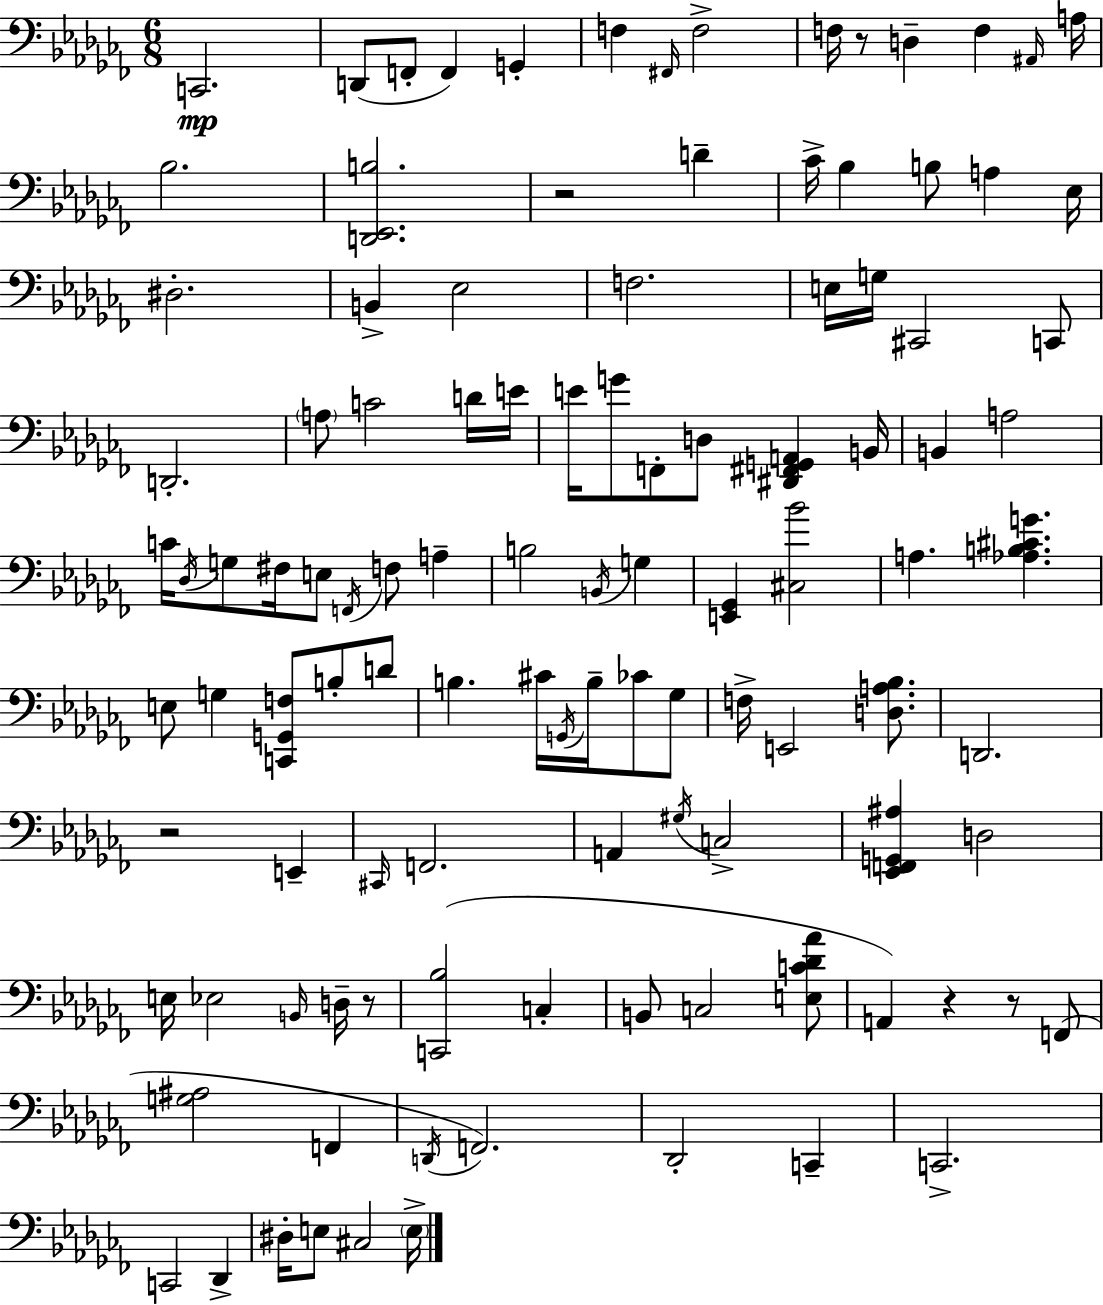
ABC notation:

X:1
T:
M:6/8
L:1/8
K:Abm clef=bass
!mp!=C,,6 | (=D,, .=F,, =F,,2) .=G,,2 | =F,2 {^F,,/2} !accent!=F,4 | =F,/2 z !tenuto!=D,2 =F,2 {^A,,/2} =A,/2 |
B,6 | [=D,,E,,=B,]6 | z4 !tenuto!=D2 | !accent!C/2 B,2 =B, =A,2 E,/2 |
.^D,6 | !accent!=B,,2 E,4 | =F,6 | =E,/2 =G,/2 ^C,,4 =C,, |
.=D,,6 | =A, =C4 =D/2 =E/2 | =E/2 =G .=F,, =D, [^D,,^F,,=G,,=A,,]2 =B,,/2 | =B,,2 =A,4 |
=C/2 {/D,/2} =G, ^F,/2 =E, {/=F,,/2} =F, !tenuto!=A,2 | =B,4 {/=B,,/2} =G,2 | [=E,,G,,]2 [^C,B]4 | =A,3 [_A,=B,^C=G]3 |
=E, =G,2 [=C,,=G,,=F,] .=B, =D | =B,3 ^C/2 {/=G,,/2} !tenuto!=B,/2 _C _G, | !accent!=F,/2 =E,,4 [=D,=A,B,]3/2 | =D,,6 |
z4 !tenuto!=E,,2 | {^C,,/2} =F,,6 | =A,,2 {/^G,/2} !accent!=C,4 | [E,,=F,,=G,,^A,]2 =D,4 |
=E,/2 _E,4 {=B,,/2} !tenuto!=D,/2 z | ([=C,,B,]4 .=C,2 | =B,, =C,4 [=E,=CDA] | =A,,2) z2 z (=F,, |
[=G,^A,]4 =F,,2 | {/=D,,/2} =F,,6) | .D,,4 !tenuto!=C,,2 | !accent!=C,,6 |
=C,,4 !accent!D,,2 | .^D,/2 =E, ^C,4 !accent!=E,/2 |]